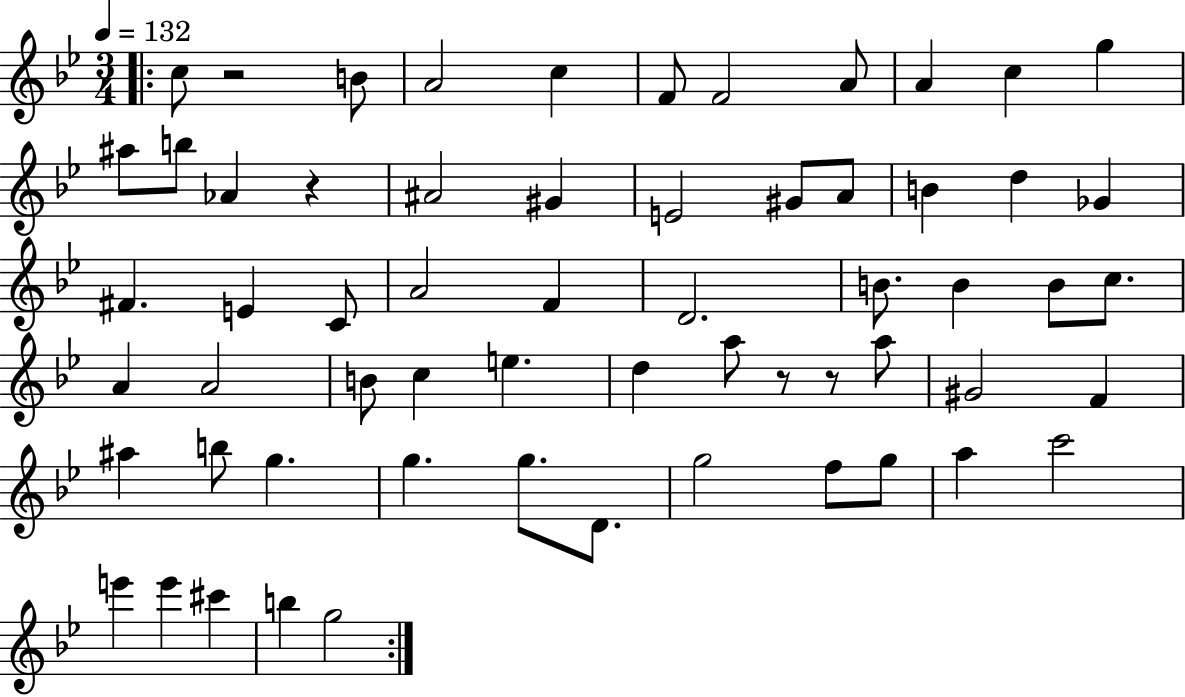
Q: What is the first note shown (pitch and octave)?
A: C5